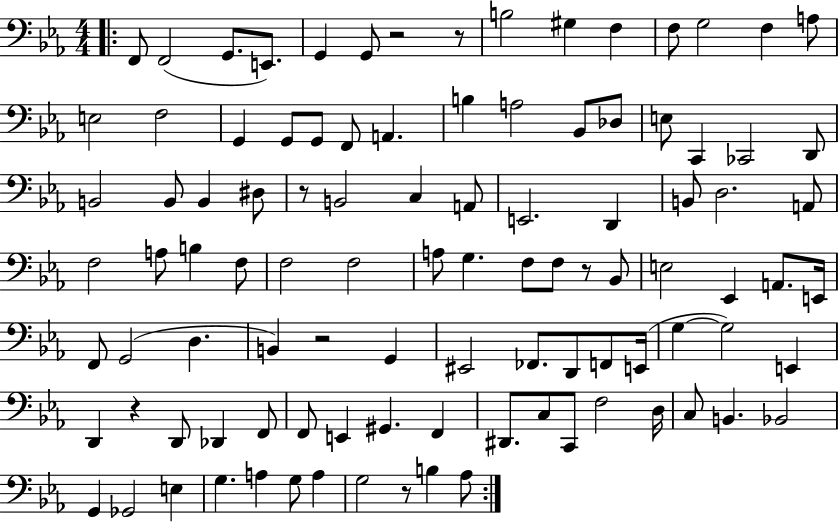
F2/e F2/h G2/e. E2/e. G2/q G2/e R/h R/e B3/h G#3/q F3/q F3/e G3/h F3/q A3/e E3/h F3/h G2/q G2/e G2/e F2/e A2/q. B3/q A3/h Bb2/e Db3/e E3/e C2/q Cb2/h D2/e B2/h B2/e B2/q D#3/e R/e B2/h C3/q A2/e E2/h. D2/q B2/e D3/h. A2/e F3/h A3/e B3/q F3/e F3/h F3/h A3/e G3/q. F3/e F3/e R/e Bb2/e E3/h Eb2/q A2/e. E2/s F2/e G2/h D3/q. B2/q R/h G2/q E#2/h Fb2/e. D2/e F2/e E2/s G3/q G3/h E2/q D2/q R/q D2/e Db2/q F2/e F2/e E2/q G#2/q. F2/q D#2/e. C3/e C2/e F3/h D3/s C3/e B2/q. Bb2/h G2/q Gb2/h E3/q G3/q. A3/q G3/e A3/q G3/h R/e B3/q Ab3/e